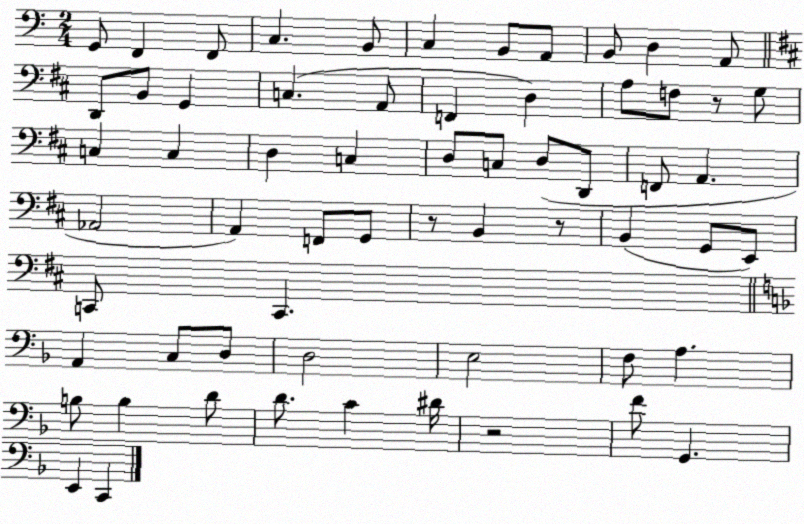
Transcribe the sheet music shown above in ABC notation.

X:1
T:
M:2/4
L:1/8
K:C clef=bass
G,, F,,2 F,, | C,3 B,, | C,2 B,, A,, | B,, D,2 A,, ||
K:Bm clef=bass
D,, B,, G,,2 | (=C,3 A,, | =F,,2 D,2) | A, =F, z G, |
=C,2 =C,2 | D,2 =C,2 | D, =C, (D, D,, | =F,, A,,3 |
_A,,4 | A,,2) =F,, G,, | z B,,2 z | (B,,2 G,, E,,) |
=C,, =C,,3 ||
K:F clef=bass
A,,2 C, D, | D,4 | E,4 | F, A,3 |
=B, =B,2 D | D3/2 C2 ^D/2 | z4 | F G,,3 |
E,,2 C,,2 |]